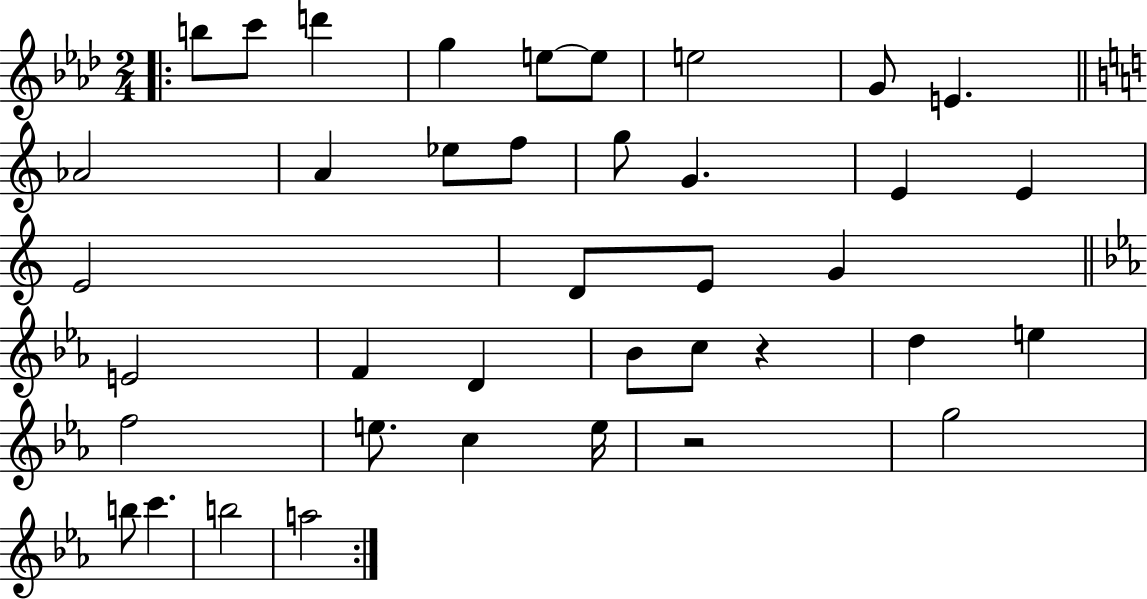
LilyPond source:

{
  \clef treble
  \numericTimeSignature
  \time 2/4
  \key aes \major
  \repeat volta 2 { \bar ".|:" b''8 c'''8 d'''4 | g''4 e''8~ e''8 | e''2 | g'8 e'4. | \break \bar "||" \break \key a \minor aes'2 | a'4 ees''8 f''8 | g''8 g'4. | e'4 e'4 | \break e'2 | d'8 e'8 g'4 | \bar "||" \break \key ees \major e'2 | f'4 d'4 | bes'8 c''8 r4 | d''4 e''4 | \break f''2 | e''8. c''4 e''16 | r2 | g''2 | \break b''8 c'''4. | b''2 | a''2 | }
}